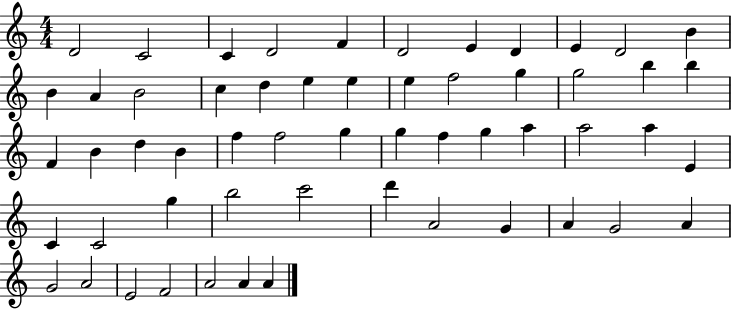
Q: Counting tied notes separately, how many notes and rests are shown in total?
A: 56